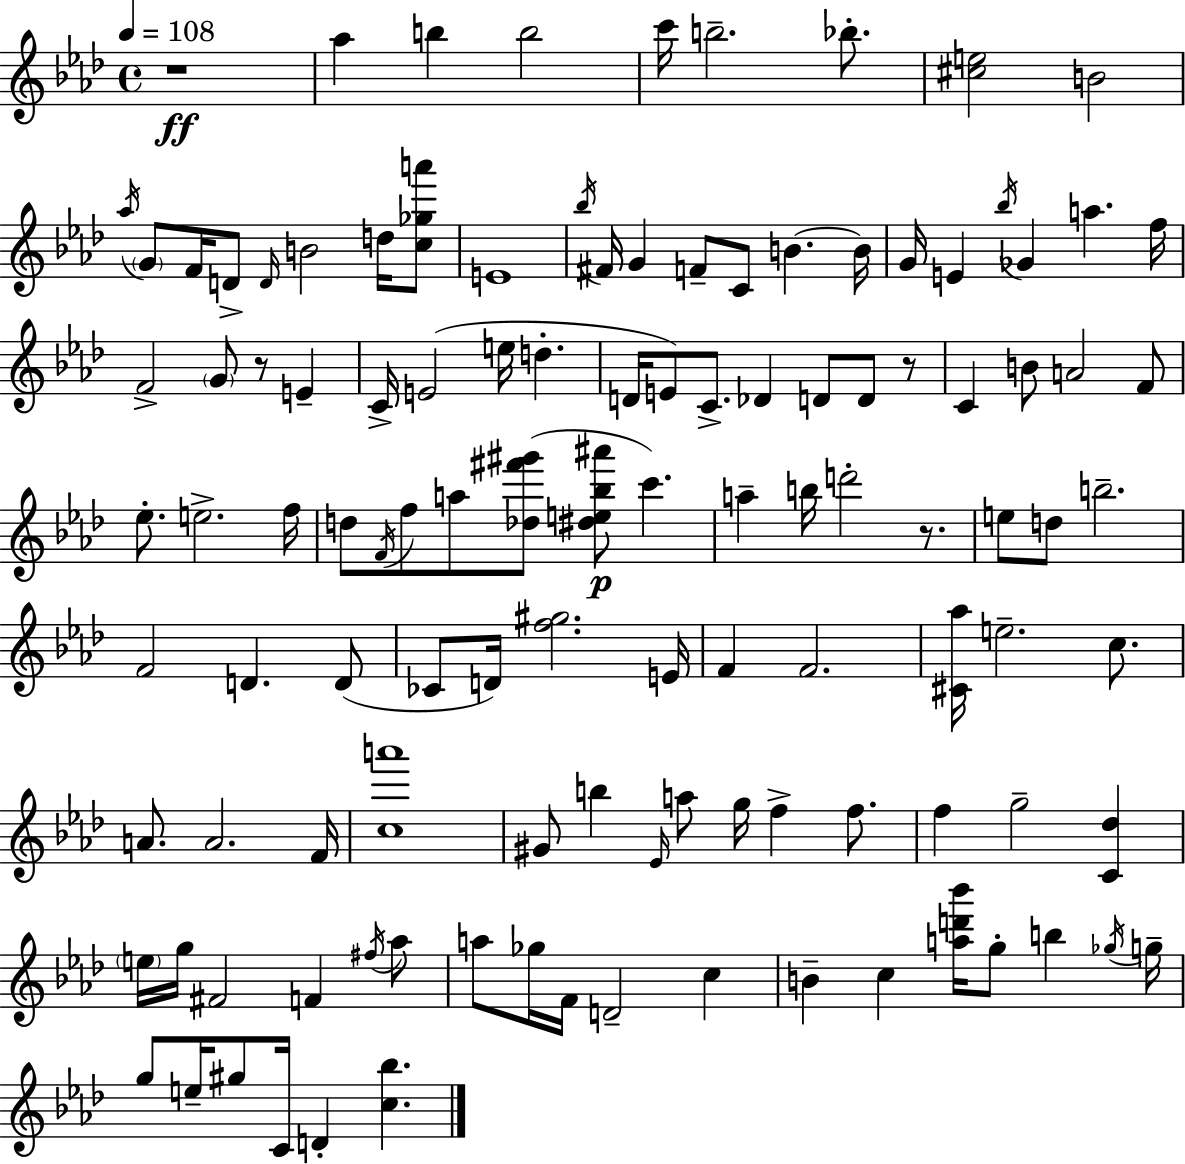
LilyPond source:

{
  \clef treble
  \time 4/4
  \defaultTimeSignature
  \key aes \major
  \tempo 4 = 108
  r1\ff | aes''4 b''4 b''2 | c'''16 b''2.-- bes''8.-. | <cis'' e''>2 b'2 | \break \acciaccatura { aes''16 } \parenthesize g'8 f'16 d'8-> \grace { d'16 } b'2 d''16 <c'' ges'' a'''>8 | e'1 | \acciaccatura { bes''16 } fis'16 g'4 f'8-- c'8 b'4.~ b'16 | g'16 e'4 \acciaccatura { bes''16 } ges'4 a''4. f''16 | \break f'2-> \parenthesize g'8 r8 e'4-- | c'16-> e'2( e''16 d''4.-. | d'16 e'8) c'8.-> des'4 d'8 d'8 r8 | c'4 b'8 a'2 f'8 | \break ees''8.-. e''2.-> f''16 | d''8 \acciaccatura { f'16 } f''8 a''8 <des'' fis''' gis'''>8( <dis'' e'' bes'' ais'''>8\p c'''4.) | a''4-- b''16 d'''2-. r8. | e''8 d''8 b''2.-- | \break f'2 d'4. d'8( | ces'8 d'16) <f'' gis''>2. e'16 | f'4 f'2. | <cis' aes''>16 e''2.-- c''8. | \break a'8. a'2. f'16 | <c'' a'''>1 | gis'8 b''4 \grace { ees'16 } a''8 g''16 f''4-> f''8. | f''4 g''2-- <c' des''>4 | \break \parenthesize e''16 g''16 fis'2 f'4 \acciaccatura { fis''16 } aes''8 | a''8 ges''16 f'16 d'2-- c''4 | b'4-- c''4 <a'' d''' bes'''>16 g''8-. b''4 \acciaccatura { ges''16 } g''16-- | g''8 e''16-- gis''8 c'16 d'4-. <c'' bes''>4. | \break \bar "|."
}